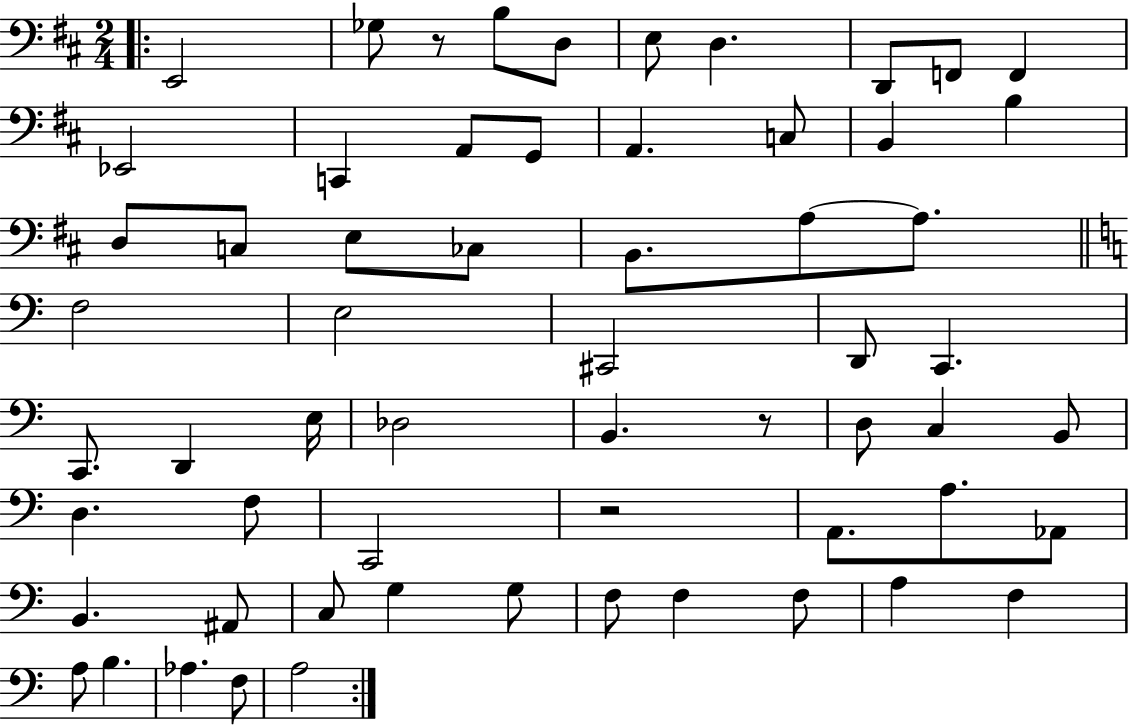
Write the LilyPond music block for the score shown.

{
  \clef bass
  \numericTimeSignature
  \time 2/4
  \key d \major
  \repeat volta 2 { \bar ".|:" e,2 | ges8 r8 b8 d8 | e8 d4. | d,8 f,8 f,4 | \break ees,2 | c,4 a,8 g,8 | a,4. c8 | b,4 b4 | \break d8 c8 e8 ces8 | b,8. a8~ a8. | \bar "||" \break \key c \major f2 | e2 | cis,2 | d,8 c,4. | \break c,8. d,4 e16 | des2 | b,4. r8 | d8 c4 b,8 | \break d4. f8 | c,2 | r2 | a,8. a8. aes,8 | \break b,4. ais,8 | c8 g4 g8 | f8 f4 f8 | a4 f4 | \break a8 b4. | aes4. f8 | a2 | }
}